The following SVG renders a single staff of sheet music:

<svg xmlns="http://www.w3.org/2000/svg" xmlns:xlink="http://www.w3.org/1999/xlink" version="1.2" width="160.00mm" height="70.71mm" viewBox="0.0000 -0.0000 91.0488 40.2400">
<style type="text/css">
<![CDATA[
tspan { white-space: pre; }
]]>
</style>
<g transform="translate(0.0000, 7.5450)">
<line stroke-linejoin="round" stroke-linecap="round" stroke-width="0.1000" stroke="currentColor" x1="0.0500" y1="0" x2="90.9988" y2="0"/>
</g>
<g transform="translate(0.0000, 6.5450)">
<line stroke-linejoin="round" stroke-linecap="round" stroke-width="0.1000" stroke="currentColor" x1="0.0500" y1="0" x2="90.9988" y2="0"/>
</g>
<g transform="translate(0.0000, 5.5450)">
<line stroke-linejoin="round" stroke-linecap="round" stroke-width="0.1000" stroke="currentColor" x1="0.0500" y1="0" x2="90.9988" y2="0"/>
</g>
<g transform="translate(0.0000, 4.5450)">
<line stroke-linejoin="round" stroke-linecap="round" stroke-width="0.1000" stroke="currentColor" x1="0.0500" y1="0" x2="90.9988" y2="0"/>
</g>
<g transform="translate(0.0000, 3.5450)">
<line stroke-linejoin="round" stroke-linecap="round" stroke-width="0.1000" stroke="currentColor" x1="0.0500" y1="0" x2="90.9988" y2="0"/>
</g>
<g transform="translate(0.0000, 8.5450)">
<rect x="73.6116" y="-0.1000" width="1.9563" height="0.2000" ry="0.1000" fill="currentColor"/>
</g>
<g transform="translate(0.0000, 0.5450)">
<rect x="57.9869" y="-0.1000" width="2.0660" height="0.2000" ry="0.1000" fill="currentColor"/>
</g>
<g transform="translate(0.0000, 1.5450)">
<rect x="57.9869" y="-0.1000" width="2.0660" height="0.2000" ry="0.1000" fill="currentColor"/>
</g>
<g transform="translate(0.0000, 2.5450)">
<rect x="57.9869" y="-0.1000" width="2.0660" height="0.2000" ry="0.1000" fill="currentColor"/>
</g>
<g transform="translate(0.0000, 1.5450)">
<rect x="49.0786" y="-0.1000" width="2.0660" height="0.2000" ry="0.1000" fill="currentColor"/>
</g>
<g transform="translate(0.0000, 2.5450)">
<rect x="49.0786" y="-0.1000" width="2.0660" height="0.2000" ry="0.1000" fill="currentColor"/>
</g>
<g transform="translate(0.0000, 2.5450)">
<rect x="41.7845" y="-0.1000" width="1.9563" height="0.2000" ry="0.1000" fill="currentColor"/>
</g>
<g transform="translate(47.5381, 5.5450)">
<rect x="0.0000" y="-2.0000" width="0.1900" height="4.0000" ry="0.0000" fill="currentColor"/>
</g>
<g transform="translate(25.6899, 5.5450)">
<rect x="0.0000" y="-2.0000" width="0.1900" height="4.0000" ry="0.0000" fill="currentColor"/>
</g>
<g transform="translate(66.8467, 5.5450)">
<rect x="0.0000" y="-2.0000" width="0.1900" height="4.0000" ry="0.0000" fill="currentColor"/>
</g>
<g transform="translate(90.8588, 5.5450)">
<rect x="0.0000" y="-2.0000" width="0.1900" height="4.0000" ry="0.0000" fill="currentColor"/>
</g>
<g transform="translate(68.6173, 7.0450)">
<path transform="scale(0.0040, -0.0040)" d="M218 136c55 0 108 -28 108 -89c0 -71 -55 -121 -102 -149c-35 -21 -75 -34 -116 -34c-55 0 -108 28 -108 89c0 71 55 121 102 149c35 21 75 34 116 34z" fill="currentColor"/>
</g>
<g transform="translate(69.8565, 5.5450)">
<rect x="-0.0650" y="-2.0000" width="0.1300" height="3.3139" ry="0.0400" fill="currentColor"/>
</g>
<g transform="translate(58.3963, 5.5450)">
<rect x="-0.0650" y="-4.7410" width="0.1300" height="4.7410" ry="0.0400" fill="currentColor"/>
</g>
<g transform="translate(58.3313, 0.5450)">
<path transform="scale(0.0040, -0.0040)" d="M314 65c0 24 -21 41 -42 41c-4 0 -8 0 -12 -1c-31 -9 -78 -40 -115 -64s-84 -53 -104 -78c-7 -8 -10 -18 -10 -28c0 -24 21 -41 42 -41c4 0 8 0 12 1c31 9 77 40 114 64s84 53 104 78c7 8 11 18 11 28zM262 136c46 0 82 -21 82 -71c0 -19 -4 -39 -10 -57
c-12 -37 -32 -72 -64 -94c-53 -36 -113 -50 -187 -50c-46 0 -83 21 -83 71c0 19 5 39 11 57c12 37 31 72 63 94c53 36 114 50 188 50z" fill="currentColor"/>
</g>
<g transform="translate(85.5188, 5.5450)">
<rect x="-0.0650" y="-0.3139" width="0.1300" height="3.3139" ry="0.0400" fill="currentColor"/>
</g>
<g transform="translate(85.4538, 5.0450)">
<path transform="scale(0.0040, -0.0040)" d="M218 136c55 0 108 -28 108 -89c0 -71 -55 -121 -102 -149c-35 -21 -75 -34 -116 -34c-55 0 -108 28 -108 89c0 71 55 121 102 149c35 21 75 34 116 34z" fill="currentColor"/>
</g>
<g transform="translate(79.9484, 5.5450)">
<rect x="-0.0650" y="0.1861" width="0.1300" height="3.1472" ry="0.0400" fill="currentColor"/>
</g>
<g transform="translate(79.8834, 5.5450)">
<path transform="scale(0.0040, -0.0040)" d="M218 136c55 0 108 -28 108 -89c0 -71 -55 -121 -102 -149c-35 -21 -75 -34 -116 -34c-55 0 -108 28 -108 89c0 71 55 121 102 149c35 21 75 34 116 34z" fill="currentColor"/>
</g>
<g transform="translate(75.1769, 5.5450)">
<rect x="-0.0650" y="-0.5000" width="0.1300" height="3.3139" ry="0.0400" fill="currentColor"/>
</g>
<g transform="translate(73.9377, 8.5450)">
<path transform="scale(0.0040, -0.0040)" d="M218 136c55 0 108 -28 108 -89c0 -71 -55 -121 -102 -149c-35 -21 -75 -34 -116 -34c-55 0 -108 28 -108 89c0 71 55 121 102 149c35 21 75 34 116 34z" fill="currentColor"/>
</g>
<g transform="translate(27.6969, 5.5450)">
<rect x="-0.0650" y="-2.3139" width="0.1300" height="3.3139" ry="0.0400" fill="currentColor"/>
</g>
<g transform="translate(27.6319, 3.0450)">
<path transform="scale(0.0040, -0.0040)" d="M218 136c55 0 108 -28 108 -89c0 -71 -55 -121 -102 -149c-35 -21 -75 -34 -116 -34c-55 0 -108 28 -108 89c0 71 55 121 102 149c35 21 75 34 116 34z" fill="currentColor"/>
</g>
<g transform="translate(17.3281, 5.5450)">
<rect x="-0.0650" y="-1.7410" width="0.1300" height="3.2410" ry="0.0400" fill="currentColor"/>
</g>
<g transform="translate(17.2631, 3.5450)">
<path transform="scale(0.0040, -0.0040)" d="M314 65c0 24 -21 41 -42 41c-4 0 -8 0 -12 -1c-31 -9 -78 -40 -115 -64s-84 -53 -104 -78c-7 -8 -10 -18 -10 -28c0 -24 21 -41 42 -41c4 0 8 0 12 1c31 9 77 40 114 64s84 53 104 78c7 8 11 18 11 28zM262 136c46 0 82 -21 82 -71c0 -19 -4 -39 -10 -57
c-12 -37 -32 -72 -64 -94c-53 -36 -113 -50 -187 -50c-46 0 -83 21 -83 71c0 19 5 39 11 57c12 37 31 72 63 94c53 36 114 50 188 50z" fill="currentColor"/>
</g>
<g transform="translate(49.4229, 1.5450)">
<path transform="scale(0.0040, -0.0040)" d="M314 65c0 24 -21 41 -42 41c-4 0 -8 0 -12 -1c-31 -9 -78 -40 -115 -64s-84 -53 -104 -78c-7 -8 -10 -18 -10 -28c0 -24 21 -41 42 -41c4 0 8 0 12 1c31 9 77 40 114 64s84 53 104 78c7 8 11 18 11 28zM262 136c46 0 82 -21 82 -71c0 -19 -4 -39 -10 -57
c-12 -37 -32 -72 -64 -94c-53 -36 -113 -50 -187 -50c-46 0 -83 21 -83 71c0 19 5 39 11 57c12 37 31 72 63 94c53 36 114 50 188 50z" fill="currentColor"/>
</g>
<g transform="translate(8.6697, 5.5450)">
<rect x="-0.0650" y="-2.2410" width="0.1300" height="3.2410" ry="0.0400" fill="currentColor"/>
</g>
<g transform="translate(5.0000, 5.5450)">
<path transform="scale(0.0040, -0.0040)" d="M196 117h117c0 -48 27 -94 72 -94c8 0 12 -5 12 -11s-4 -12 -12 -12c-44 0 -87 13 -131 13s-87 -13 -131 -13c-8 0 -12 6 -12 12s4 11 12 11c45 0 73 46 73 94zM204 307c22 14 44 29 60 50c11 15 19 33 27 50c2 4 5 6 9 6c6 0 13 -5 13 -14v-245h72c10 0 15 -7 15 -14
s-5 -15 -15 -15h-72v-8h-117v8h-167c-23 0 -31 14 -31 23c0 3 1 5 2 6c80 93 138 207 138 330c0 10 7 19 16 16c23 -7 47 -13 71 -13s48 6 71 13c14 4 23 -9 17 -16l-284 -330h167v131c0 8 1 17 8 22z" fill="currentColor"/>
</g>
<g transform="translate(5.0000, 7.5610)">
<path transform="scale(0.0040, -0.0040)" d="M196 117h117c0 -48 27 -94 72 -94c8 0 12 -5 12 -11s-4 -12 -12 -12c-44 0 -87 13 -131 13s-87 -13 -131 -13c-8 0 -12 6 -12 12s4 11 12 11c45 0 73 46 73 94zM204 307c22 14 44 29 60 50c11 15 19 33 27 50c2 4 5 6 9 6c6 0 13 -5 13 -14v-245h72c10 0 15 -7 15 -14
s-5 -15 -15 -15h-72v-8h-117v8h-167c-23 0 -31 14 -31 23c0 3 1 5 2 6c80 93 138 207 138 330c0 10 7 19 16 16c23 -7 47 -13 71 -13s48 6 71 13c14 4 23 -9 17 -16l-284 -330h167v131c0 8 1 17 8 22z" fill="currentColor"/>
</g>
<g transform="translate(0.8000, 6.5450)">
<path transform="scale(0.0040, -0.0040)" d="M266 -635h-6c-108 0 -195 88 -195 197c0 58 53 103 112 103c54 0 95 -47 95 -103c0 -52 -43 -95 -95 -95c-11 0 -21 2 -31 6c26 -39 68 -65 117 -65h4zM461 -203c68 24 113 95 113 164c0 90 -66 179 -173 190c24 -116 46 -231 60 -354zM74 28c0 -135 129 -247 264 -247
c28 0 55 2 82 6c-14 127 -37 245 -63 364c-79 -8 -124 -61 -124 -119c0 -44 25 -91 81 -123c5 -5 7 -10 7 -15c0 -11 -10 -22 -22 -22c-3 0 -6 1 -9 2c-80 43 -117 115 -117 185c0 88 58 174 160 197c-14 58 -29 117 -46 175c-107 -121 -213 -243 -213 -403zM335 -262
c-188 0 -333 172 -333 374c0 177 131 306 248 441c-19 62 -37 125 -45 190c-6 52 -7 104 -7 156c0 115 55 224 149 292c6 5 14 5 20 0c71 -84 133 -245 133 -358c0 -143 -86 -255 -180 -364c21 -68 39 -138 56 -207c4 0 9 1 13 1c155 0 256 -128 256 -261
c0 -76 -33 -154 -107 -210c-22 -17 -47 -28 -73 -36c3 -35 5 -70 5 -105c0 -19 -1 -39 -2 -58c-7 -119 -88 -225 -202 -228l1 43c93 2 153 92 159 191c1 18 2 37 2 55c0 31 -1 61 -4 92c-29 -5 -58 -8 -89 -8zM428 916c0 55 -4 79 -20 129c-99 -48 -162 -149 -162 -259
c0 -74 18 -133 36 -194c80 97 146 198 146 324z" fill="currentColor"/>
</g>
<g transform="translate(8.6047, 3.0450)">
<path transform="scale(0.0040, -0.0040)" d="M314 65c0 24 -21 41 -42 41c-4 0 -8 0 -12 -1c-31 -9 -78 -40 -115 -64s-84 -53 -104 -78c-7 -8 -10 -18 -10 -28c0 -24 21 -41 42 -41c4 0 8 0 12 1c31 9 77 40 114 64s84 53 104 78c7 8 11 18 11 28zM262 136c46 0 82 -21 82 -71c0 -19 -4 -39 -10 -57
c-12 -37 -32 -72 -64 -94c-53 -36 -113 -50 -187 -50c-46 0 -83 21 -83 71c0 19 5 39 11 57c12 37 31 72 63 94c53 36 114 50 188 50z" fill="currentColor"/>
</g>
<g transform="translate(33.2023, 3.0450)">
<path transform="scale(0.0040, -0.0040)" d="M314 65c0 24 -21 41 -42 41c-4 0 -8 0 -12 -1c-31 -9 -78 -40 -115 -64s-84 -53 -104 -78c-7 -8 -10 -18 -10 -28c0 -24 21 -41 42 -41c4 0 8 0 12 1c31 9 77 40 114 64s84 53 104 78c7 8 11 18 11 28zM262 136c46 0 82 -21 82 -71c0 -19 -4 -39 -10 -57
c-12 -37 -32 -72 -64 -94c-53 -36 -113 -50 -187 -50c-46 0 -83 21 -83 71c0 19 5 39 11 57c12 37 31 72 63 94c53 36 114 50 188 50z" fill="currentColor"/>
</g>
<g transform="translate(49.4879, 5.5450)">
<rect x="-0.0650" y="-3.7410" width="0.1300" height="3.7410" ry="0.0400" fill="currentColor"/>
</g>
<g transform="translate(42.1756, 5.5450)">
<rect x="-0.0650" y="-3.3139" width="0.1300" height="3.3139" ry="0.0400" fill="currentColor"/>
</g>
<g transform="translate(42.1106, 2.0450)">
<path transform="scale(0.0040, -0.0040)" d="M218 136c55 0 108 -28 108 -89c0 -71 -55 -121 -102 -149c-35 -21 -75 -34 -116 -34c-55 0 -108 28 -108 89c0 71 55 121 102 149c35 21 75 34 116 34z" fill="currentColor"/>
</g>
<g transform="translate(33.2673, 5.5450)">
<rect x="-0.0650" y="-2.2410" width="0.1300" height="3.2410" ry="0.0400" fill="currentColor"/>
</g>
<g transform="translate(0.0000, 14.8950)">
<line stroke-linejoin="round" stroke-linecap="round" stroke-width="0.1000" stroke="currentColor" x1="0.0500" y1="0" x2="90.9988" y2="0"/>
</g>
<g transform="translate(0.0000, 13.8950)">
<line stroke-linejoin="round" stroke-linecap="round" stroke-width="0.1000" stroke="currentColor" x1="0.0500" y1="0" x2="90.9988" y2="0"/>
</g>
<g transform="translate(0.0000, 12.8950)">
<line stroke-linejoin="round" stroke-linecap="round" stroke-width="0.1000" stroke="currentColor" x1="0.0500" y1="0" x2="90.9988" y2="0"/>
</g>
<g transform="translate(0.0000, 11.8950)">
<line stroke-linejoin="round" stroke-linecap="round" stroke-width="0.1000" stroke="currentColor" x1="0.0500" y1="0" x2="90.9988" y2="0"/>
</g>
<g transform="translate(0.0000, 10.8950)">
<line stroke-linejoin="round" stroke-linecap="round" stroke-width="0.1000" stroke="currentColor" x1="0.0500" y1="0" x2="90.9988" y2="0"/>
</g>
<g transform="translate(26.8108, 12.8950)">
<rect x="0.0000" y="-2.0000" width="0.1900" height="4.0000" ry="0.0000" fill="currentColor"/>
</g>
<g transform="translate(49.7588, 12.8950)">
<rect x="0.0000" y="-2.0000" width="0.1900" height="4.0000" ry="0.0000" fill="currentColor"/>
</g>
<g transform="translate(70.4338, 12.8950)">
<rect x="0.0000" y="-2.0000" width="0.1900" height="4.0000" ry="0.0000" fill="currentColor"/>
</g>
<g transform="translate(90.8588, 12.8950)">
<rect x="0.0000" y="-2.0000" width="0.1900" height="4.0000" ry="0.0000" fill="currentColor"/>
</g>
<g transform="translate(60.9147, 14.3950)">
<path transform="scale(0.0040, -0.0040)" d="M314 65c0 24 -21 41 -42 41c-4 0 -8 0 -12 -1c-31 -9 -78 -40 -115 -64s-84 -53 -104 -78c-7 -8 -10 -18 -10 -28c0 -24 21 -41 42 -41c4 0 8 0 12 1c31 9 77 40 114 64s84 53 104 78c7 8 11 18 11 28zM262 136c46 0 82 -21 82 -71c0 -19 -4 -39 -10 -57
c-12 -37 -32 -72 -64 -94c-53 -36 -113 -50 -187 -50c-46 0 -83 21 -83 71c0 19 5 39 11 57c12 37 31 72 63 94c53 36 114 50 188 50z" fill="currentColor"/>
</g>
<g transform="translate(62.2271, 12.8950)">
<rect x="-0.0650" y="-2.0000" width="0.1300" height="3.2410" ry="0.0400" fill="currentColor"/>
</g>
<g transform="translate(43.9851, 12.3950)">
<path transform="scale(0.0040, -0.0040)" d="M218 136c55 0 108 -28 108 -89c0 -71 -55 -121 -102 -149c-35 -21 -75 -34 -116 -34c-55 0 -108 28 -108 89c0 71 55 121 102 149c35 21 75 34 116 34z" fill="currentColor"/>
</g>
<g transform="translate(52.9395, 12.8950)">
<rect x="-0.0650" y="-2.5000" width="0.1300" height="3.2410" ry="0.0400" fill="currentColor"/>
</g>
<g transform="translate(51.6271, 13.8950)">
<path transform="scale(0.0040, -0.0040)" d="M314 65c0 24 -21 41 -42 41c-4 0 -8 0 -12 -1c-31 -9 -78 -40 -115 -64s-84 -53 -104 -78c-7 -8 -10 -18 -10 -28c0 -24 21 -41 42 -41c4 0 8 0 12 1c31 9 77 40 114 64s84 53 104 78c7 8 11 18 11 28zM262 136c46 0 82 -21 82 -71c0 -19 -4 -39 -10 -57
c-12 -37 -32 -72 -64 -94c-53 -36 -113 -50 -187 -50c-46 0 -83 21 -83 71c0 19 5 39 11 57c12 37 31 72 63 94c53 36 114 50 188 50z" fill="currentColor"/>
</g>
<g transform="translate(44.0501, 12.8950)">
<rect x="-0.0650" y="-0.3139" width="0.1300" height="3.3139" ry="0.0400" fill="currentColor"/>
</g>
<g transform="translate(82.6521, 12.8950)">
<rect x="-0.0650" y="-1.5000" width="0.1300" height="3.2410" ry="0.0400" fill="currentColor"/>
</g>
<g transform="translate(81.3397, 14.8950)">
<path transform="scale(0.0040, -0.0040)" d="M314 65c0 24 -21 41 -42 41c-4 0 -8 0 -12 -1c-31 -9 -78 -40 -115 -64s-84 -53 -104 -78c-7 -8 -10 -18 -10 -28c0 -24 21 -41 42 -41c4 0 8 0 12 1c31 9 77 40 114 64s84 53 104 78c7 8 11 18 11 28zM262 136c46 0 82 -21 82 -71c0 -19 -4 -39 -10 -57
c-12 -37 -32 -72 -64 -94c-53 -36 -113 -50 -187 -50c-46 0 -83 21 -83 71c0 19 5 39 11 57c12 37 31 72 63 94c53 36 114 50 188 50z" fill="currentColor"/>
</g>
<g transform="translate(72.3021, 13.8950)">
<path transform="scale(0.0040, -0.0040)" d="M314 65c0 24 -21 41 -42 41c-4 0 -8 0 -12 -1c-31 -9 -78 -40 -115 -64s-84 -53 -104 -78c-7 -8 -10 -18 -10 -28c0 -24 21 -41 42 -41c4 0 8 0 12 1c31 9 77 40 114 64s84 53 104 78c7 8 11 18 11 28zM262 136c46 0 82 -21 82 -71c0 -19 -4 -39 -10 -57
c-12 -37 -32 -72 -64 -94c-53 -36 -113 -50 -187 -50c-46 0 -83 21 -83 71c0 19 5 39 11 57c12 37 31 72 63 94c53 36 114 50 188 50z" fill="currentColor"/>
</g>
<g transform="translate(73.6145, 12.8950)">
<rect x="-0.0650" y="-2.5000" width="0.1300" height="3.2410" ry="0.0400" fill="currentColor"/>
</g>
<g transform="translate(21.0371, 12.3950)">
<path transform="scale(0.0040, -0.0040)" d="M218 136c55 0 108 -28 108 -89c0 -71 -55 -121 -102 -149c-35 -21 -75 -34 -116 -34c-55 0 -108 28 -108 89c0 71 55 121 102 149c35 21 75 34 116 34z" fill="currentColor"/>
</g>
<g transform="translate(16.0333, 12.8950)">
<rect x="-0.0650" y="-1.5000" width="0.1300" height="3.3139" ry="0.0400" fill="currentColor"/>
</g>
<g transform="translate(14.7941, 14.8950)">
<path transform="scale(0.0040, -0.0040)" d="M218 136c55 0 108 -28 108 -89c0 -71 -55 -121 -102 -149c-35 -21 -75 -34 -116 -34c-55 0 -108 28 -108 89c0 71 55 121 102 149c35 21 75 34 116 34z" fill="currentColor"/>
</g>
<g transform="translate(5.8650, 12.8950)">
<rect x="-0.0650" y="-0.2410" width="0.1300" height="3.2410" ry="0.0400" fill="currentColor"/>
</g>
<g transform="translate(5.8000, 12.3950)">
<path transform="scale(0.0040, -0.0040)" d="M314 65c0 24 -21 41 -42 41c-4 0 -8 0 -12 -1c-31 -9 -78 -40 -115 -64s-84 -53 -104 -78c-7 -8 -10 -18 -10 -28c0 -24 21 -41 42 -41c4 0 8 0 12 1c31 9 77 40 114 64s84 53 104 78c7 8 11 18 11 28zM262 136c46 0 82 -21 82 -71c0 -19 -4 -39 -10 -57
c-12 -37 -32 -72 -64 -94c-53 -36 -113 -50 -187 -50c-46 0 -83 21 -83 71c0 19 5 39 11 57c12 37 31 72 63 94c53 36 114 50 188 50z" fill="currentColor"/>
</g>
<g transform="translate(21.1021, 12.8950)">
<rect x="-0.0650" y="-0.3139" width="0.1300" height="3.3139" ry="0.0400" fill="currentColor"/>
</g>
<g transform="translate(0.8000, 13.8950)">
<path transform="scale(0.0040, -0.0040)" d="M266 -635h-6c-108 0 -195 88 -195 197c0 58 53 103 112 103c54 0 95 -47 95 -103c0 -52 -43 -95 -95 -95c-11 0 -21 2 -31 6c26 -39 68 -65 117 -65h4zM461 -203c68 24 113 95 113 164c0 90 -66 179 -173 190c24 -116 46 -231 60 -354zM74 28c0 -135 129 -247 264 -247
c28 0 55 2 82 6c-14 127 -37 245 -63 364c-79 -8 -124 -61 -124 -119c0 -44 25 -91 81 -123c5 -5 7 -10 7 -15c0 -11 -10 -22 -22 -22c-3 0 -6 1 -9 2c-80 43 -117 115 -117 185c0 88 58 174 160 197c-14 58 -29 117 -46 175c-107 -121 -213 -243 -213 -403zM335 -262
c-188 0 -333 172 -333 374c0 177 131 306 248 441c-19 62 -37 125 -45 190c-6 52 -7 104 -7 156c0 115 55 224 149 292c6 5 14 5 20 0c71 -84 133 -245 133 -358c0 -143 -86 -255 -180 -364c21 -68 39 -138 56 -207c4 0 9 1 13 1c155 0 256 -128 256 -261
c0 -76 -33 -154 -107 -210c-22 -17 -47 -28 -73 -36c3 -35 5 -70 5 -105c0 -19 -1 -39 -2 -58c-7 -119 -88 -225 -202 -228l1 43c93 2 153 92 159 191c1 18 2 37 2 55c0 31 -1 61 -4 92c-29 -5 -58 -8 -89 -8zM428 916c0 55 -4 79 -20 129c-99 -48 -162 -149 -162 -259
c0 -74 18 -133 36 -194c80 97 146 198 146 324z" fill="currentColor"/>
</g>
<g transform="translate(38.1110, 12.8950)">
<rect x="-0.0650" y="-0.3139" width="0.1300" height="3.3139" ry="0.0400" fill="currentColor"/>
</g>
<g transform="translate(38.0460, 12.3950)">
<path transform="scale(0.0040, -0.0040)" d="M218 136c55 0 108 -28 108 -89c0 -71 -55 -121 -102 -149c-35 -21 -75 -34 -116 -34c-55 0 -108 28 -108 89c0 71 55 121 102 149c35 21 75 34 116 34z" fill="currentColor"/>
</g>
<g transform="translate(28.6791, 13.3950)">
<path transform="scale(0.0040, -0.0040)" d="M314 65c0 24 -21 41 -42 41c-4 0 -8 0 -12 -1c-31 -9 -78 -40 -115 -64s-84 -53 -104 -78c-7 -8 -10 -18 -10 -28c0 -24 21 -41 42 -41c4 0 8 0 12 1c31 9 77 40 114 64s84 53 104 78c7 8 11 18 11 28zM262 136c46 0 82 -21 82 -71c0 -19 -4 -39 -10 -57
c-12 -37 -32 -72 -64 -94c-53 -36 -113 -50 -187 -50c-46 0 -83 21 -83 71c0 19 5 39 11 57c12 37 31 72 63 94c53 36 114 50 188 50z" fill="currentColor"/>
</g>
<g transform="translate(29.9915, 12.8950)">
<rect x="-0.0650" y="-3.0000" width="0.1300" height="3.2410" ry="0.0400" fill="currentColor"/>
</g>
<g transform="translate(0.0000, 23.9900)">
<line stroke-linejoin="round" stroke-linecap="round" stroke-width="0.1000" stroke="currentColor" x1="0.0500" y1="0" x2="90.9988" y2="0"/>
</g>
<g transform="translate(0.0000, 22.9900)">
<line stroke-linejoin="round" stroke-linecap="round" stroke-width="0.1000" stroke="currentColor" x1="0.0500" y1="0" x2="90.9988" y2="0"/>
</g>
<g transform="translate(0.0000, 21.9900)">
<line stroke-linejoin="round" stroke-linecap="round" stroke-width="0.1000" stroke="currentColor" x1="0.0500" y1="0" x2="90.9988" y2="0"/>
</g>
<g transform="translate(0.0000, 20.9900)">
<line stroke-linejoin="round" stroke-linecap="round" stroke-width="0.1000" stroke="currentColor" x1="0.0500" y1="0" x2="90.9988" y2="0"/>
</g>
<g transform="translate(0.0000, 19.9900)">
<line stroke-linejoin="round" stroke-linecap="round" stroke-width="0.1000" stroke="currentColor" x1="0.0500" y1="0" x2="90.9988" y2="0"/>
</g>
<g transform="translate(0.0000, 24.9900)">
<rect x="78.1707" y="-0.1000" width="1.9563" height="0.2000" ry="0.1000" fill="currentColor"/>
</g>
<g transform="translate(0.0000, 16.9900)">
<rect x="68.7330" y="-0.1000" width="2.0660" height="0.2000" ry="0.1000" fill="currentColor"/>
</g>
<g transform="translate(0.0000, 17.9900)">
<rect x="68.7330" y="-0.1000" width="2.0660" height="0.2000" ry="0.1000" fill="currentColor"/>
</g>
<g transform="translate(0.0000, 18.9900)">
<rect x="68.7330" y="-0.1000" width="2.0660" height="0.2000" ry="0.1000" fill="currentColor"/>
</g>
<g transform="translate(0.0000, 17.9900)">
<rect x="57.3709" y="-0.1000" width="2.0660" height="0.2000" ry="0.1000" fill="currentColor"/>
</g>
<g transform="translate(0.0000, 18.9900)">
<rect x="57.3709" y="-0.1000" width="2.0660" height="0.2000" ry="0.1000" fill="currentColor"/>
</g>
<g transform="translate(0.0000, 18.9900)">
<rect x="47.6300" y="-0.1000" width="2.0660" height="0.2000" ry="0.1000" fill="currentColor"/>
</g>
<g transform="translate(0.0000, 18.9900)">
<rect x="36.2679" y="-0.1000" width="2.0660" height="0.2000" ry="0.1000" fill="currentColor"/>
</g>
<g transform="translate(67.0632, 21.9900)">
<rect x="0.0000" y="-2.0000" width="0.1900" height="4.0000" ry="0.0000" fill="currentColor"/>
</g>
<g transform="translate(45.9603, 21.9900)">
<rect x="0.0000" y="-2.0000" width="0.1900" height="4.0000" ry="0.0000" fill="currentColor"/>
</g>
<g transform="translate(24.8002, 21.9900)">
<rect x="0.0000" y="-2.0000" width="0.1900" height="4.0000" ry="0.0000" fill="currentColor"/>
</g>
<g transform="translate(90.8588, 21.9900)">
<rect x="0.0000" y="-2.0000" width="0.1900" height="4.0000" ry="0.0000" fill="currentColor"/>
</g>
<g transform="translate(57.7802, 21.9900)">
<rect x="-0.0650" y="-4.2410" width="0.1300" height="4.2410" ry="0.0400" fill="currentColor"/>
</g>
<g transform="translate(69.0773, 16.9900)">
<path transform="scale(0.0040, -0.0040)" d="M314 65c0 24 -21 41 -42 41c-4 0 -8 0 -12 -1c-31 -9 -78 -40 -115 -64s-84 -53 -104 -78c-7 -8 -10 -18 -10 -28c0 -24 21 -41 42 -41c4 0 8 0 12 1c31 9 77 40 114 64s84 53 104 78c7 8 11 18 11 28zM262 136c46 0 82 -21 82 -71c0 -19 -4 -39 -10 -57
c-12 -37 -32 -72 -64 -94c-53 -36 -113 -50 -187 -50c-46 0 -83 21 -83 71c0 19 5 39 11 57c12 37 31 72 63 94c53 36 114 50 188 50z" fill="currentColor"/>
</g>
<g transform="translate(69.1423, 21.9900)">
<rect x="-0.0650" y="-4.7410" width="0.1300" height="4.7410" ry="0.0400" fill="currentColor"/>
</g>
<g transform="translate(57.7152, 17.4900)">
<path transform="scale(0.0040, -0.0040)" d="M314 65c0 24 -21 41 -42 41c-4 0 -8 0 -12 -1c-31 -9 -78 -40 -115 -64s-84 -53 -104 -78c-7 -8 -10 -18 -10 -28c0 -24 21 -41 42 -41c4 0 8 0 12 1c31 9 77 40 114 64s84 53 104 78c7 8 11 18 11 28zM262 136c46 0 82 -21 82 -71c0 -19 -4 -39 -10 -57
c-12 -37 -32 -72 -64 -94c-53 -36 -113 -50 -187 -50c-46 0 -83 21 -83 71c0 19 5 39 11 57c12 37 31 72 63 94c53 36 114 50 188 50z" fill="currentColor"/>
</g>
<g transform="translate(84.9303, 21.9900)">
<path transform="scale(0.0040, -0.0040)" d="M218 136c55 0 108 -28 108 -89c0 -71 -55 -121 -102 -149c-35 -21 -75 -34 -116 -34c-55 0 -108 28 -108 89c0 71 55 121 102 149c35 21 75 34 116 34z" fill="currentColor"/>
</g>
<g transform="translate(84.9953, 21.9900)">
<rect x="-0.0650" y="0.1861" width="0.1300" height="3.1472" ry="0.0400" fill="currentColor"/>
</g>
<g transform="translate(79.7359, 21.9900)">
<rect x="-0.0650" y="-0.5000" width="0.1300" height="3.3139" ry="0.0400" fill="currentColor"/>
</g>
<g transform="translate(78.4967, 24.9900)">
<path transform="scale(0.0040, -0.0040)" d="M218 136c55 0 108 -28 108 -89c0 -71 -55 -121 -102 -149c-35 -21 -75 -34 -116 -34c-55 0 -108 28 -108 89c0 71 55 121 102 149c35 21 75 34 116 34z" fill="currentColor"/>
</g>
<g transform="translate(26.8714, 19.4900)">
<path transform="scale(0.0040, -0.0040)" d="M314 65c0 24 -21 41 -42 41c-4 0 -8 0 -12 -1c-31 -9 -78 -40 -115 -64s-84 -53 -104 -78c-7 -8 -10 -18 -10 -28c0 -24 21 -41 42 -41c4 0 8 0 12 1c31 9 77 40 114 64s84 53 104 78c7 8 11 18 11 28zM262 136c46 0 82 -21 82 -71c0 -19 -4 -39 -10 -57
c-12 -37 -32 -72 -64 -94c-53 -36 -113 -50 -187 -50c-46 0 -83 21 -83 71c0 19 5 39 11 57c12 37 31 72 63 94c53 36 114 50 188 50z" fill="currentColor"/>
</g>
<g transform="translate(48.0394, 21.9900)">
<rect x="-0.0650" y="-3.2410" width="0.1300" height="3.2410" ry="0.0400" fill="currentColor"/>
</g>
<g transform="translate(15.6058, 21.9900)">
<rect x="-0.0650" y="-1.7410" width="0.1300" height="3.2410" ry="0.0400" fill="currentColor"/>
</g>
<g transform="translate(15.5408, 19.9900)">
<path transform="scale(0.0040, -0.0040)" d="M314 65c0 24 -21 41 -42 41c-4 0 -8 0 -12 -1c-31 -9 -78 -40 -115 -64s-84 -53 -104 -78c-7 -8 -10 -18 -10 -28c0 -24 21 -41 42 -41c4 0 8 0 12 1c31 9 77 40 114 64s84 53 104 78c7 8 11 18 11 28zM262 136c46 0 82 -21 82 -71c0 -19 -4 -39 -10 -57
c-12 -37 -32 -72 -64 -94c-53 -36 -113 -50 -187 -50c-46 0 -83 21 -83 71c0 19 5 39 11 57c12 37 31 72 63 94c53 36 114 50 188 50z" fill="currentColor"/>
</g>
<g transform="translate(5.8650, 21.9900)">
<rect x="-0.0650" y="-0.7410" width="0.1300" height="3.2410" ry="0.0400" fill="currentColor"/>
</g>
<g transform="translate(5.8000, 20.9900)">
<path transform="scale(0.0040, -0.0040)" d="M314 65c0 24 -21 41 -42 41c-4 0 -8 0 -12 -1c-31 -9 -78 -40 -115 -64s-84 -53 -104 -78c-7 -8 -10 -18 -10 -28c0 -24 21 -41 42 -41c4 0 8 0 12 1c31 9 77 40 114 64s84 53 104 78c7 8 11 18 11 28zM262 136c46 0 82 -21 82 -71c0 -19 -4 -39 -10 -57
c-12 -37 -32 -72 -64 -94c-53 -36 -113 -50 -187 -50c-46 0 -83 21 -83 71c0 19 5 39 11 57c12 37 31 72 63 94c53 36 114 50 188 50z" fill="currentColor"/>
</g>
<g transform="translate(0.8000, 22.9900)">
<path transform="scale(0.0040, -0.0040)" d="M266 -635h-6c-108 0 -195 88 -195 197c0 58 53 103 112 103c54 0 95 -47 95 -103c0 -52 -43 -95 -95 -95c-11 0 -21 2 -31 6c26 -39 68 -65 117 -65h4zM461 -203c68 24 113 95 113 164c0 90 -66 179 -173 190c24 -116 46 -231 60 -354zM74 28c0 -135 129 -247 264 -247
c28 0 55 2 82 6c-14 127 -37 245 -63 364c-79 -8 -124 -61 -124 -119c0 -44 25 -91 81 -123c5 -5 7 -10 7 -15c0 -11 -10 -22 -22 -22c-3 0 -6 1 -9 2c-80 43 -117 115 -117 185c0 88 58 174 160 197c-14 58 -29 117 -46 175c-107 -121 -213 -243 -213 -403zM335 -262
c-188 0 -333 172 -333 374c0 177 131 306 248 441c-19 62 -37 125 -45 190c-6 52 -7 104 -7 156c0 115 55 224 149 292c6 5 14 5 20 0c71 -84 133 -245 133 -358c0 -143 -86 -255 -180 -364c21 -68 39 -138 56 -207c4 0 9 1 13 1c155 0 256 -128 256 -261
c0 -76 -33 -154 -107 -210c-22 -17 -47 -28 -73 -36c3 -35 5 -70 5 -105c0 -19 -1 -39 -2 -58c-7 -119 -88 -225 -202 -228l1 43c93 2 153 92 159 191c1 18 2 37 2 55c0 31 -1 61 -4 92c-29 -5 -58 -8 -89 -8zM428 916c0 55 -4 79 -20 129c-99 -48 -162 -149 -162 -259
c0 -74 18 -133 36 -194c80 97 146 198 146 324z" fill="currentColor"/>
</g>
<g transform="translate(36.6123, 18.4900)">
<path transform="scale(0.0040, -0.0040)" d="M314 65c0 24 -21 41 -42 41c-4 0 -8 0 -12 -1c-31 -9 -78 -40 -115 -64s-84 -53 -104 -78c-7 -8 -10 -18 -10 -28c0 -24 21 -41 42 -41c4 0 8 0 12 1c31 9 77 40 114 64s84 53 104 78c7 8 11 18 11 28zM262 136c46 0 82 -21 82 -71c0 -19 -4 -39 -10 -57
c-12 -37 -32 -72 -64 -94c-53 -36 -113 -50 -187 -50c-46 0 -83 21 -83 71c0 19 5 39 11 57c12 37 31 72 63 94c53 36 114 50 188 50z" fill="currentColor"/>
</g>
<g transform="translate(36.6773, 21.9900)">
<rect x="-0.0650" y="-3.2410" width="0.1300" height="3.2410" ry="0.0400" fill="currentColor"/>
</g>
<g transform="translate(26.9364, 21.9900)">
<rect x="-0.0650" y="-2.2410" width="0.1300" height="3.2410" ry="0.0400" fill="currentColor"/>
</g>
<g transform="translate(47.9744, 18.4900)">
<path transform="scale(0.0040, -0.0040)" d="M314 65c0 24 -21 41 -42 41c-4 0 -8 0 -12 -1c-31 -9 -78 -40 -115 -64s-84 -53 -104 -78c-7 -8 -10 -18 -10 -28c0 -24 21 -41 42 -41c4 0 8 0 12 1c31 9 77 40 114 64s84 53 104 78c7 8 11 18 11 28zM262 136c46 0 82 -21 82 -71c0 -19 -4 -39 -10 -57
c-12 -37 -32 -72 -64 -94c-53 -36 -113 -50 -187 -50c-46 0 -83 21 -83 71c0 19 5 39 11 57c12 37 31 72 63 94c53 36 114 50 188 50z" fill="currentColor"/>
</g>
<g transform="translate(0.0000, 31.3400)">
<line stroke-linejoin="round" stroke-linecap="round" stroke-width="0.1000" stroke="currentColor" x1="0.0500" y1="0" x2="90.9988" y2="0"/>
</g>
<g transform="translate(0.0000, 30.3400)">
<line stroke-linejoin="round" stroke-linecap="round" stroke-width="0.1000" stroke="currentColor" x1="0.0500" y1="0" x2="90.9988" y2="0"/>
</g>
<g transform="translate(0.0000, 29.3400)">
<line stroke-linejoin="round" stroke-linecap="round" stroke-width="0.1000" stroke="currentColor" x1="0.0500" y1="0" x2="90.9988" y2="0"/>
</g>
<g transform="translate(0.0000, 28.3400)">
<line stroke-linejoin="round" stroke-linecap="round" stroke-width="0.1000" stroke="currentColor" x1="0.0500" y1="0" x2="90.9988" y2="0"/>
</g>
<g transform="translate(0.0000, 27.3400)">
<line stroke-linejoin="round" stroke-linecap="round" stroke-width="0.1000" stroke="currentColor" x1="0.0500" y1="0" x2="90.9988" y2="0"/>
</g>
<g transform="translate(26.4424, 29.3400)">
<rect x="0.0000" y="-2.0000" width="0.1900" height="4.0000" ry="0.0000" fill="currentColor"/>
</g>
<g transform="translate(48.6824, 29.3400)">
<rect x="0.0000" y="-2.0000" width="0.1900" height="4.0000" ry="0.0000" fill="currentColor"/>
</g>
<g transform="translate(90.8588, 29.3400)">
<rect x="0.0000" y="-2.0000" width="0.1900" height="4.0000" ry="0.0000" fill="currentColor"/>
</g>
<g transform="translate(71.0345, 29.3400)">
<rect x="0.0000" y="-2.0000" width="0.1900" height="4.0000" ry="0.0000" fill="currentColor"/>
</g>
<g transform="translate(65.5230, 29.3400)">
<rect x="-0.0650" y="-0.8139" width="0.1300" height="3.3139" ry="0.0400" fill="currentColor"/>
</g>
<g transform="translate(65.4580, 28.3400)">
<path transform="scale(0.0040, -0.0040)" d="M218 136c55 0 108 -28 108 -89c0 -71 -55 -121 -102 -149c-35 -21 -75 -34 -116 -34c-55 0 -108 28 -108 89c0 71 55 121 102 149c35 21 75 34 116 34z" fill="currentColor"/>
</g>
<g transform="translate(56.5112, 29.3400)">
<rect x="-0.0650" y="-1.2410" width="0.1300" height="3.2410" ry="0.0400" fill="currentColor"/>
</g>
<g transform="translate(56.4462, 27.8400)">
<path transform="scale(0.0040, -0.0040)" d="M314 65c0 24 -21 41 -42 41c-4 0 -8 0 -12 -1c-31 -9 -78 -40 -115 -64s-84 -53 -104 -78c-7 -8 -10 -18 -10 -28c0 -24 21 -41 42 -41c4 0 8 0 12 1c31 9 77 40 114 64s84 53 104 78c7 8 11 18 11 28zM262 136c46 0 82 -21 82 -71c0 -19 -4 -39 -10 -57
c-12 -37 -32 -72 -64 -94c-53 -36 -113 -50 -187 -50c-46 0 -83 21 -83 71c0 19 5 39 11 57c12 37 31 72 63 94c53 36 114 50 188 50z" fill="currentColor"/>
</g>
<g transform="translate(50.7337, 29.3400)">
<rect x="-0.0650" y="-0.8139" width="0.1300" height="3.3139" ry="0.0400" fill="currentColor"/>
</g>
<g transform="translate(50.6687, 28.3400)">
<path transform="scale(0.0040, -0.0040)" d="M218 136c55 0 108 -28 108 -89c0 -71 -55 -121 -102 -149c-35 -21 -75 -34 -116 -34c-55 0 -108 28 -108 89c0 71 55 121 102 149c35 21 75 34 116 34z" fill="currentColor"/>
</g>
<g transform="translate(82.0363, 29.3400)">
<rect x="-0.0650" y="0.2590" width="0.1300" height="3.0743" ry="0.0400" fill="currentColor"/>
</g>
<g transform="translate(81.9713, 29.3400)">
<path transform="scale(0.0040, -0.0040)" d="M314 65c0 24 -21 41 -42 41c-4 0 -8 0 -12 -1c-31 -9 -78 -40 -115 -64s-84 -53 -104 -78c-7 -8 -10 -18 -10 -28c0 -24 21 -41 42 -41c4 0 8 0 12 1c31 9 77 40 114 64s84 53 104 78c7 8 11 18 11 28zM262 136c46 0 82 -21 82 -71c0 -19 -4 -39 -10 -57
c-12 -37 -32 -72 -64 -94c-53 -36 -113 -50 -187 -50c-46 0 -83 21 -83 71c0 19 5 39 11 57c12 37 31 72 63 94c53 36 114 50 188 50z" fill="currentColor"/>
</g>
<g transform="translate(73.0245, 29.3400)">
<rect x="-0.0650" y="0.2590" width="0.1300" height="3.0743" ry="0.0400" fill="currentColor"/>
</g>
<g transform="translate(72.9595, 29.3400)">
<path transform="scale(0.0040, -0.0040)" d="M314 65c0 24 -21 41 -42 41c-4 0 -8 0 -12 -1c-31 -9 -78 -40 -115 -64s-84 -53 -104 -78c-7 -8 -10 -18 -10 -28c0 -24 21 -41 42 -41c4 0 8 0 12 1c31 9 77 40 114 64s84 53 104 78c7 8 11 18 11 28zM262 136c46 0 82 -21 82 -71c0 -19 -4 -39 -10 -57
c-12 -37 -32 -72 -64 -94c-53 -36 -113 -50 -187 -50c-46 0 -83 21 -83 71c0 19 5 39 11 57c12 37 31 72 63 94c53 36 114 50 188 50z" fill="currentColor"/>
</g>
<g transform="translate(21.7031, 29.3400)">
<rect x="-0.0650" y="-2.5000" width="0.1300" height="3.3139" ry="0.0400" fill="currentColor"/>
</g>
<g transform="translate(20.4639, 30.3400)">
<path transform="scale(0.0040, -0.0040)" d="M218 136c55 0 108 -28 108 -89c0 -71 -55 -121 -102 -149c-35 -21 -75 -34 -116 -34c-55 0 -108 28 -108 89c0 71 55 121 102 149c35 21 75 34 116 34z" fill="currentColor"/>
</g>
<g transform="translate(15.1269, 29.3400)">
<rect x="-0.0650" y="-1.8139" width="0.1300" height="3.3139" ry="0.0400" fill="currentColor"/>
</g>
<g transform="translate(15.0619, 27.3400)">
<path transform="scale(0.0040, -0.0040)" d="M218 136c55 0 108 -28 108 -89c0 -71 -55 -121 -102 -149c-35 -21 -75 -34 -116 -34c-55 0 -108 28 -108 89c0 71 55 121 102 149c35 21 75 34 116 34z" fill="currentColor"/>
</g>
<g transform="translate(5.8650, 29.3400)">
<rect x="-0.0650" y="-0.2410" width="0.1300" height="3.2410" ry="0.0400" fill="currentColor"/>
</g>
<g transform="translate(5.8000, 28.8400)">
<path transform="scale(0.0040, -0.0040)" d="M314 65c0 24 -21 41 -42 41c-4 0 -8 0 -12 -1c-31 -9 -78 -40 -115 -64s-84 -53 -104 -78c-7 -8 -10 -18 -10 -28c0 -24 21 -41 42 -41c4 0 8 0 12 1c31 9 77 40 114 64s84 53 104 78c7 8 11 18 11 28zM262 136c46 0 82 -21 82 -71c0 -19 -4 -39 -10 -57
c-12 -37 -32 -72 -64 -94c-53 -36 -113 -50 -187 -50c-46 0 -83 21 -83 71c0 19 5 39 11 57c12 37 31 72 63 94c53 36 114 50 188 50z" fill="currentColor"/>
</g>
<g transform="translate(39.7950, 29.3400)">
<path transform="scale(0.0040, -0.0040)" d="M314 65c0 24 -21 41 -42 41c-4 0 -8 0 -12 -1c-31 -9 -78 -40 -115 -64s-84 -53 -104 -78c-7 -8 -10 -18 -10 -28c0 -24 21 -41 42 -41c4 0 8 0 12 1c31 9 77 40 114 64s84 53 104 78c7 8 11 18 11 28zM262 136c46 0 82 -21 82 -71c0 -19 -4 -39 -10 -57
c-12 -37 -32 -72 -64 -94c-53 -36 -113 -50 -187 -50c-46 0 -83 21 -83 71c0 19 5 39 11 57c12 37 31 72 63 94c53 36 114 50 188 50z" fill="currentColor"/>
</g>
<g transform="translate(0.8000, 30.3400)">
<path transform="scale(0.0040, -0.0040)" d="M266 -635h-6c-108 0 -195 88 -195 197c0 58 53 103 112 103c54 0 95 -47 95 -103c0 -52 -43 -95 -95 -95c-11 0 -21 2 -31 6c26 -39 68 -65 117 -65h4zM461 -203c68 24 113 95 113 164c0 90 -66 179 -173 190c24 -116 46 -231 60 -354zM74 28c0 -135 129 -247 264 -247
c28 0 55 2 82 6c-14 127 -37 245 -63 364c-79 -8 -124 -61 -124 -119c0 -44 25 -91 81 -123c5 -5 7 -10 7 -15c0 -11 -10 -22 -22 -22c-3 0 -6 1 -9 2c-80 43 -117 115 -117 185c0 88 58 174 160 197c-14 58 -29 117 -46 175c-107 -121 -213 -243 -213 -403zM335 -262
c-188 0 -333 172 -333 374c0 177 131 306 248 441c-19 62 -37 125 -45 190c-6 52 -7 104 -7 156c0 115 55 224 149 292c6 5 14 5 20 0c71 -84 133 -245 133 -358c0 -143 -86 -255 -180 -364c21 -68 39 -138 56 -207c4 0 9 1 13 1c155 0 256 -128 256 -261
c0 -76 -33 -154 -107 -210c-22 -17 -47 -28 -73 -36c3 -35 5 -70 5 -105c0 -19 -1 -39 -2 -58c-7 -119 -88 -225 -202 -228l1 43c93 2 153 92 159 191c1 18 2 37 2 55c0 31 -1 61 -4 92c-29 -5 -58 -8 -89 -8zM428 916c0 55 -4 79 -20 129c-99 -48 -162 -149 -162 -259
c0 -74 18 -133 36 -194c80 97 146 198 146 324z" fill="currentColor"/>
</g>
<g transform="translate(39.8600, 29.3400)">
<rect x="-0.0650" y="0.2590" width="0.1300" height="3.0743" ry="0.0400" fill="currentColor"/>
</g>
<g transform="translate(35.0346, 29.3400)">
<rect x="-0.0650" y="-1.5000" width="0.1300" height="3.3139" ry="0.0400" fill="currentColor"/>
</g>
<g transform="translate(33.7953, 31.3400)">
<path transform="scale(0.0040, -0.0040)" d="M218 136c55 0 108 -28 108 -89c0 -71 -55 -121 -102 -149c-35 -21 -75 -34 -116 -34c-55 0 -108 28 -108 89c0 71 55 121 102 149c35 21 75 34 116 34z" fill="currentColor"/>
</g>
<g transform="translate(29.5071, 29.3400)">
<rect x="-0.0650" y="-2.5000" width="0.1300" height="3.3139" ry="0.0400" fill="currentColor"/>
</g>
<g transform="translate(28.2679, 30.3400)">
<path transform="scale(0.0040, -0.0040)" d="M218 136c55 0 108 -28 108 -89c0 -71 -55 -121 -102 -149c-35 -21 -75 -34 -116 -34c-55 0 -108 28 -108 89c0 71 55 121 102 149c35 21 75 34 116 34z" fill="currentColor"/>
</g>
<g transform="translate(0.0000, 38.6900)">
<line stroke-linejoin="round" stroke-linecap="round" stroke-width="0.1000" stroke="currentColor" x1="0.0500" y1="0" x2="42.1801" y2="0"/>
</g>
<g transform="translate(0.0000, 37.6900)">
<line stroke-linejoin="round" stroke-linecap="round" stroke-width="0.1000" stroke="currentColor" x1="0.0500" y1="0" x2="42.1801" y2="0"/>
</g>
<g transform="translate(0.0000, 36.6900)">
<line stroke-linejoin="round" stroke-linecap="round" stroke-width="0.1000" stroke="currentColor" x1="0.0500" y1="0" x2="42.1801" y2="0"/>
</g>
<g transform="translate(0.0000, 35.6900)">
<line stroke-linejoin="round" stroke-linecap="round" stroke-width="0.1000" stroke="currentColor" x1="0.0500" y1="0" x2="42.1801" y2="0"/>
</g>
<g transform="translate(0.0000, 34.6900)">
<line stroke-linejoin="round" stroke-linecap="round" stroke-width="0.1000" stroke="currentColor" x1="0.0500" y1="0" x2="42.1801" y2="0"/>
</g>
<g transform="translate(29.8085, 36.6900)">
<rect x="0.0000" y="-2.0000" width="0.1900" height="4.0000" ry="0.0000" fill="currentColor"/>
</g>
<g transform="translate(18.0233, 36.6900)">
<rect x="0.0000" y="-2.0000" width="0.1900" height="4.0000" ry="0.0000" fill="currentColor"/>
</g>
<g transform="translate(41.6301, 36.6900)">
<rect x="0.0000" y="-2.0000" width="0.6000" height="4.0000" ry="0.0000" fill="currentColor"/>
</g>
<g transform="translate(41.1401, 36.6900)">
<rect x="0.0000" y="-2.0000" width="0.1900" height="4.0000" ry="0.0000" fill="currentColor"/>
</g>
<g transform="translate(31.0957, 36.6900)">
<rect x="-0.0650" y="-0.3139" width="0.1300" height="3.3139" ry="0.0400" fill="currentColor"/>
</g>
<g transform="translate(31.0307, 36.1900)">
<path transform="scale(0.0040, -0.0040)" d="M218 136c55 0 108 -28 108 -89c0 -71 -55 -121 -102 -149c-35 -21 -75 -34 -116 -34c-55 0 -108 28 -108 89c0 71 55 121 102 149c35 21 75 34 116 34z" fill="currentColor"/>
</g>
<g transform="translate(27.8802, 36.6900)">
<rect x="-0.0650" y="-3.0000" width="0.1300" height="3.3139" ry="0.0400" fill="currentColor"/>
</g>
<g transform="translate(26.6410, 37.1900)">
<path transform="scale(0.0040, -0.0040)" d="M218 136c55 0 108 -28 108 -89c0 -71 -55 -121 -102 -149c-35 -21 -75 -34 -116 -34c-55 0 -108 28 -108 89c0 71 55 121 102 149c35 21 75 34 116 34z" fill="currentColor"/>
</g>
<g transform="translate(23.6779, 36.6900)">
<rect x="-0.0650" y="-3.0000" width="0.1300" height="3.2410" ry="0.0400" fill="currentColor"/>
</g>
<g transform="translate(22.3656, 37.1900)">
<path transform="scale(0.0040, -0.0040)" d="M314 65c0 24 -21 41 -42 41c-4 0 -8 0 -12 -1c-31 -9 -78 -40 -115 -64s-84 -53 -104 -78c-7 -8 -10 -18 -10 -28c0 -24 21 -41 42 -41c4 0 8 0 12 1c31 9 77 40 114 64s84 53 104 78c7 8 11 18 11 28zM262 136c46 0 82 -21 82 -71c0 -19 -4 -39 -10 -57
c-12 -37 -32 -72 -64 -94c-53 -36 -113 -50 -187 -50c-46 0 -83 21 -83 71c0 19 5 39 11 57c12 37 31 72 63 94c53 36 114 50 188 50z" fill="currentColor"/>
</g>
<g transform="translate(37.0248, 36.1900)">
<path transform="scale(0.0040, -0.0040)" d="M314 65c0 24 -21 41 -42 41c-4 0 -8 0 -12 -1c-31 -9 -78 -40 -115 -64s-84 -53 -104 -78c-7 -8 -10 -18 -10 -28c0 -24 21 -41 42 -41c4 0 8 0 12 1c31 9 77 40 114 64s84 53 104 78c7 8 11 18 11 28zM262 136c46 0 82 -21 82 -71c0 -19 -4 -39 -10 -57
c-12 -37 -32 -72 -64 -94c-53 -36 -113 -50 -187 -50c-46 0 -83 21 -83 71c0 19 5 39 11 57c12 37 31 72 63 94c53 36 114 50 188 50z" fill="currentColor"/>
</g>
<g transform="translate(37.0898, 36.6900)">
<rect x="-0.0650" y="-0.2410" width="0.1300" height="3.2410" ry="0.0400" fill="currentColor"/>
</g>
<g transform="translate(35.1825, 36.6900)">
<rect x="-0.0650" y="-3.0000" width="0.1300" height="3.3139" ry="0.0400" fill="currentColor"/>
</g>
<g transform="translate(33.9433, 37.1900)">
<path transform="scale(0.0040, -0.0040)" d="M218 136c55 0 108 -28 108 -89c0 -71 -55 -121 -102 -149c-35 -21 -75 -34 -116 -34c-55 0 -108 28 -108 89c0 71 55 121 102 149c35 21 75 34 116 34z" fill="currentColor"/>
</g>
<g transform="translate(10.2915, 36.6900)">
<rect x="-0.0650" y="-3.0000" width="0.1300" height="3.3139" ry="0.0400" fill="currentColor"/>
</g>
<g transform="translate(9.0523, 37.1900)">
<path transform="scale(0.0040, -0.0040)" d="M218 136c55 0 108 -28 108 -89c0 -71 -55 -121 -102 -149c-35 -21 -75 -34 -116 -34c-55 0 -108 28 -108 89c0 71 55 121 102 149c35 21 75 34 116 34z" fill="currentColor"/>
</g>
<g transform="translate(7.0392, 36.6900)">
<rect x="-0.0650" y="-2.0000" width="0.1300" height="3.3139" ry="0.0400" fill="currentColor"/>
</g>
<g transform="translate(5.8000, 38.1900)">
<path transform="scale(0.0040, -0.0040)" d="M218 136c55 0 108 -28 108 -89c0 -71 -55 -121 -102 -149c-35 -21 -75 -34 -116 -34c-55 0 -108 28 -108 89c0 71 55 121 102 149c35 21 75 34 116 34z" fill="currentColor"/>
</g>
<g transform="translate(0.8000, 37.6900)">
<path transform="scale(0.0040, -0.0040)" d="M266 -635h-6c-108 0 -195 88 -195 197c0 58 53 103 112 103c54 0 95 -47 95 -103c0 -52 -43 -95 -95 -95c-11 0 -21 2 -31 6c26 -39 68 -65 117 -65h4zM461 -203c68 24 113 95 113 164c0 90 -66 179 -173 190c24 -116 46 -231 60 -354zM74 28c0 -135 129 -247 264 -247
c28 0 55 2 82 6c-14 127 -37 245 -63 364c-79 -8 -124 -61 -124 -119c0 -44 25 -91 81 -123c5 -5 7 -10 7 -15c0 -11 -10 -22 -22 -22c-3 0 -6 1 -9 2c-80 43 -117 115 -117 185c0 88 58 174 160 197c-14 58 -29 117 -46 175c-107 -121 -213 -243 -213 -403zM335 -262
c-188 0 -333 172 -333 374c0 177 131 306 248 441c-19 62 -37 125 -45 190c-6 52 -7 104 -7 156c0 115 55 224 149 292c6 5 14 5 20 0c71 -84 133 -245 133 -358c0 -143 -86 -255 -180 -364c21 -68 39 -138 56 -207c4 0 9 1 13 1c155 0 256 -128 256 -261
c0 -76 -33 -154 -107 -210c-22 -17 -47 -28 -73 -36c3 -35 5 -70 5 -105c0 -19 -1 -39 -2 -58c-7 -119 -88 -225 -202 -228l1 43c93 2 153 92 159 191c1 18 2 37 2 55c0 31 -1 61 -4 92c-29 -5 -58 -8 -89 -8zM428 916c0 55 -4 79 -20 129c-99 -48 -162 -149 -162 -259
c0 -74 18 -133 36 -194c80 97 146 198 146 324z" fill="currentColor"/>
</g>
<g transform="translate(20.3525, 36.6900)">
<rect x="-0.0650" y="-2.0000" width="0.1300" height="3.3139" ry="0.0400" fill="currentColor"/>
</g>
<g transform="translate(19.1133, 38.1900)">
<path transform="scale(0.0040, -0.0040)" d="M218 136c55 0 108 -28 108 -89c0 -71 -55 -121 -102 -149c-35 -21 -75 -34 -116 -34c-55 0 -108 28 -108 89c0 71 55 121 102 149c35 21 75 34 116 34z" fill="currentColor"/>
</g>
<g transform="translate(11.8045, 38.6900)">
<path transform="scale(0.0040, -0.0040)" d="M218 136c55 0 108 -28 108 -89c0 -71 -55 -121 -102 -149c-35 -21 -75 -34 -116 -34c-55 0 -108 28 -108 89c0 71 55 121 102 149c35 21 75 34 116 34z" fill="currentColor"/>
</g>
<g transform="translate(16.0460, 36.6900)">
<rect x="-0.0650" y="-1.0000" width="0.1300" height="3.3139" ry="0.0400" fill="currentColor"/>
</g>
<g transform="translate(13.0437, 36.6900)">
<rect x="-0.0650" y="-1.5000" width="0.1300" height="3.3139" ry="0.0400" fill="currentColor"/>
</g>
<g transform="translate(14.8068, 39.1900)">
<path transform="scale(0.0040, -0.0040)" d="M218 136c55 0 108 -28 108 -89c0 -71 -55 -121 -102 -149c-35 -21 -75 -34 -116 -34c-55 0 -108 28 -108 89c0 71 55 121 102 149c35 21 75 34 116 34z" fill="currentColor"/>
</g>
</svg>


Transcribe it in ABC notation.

X:1
T:
M:4/4
L:1/8
K:C
g4 f4 | g2 g4 b2 | c'4 e'4 | F2 C2 B2 c2 |
c4 E2 c2 | A4 c2 c2 | G4 F4 | G4 E4 |
d4 f4 | g4 b4 | b4 d'4 | e'4 C2 B2 |
c4 f2 G2 | G2 E2 B4 | d2 e4 d2 | B4 B4 |
F2 A2 E2 D2 | F2 A4 A2 | c2 A2 c4 |]